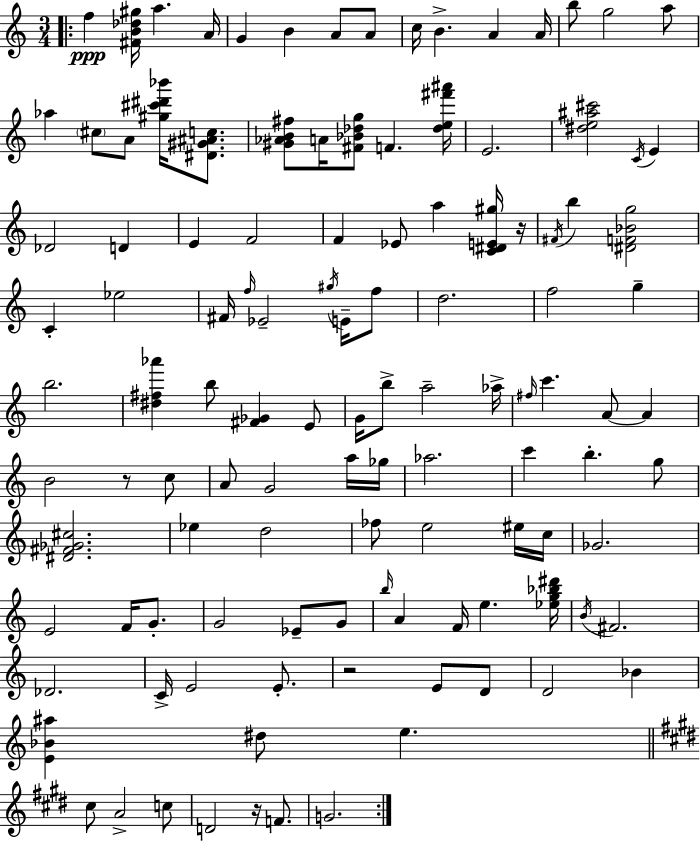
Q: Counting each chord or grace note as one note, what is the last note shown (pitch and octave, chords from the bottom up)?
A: G4